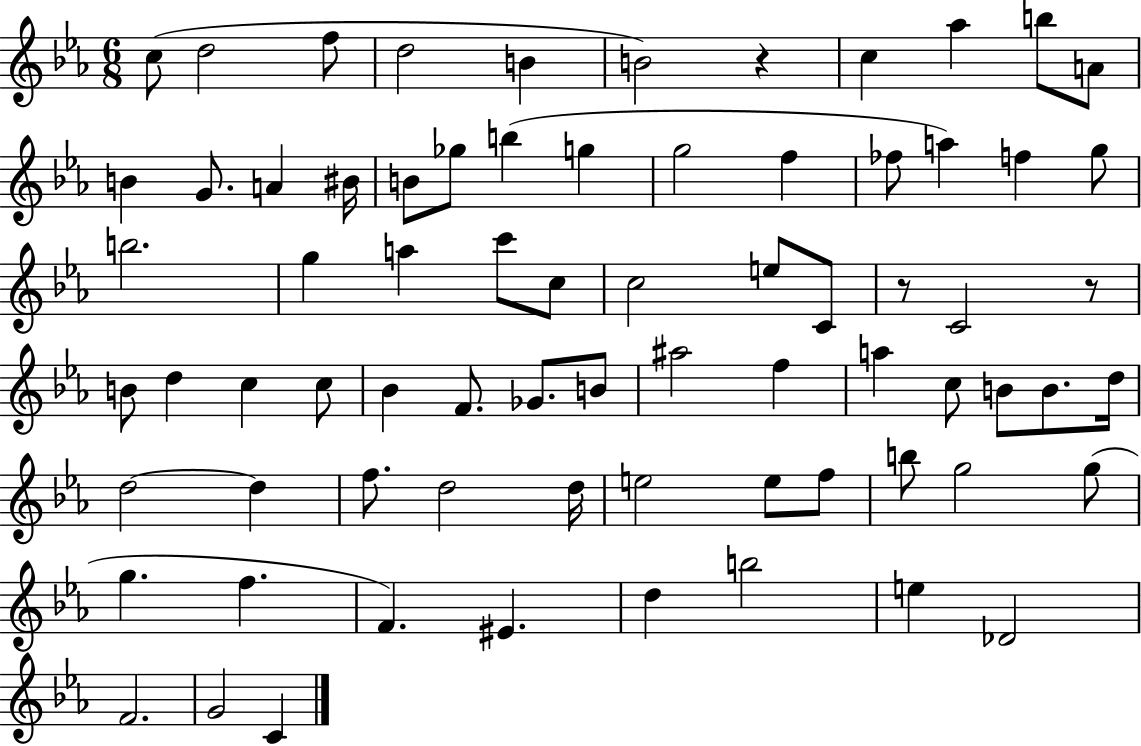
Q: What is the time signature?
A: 6/8